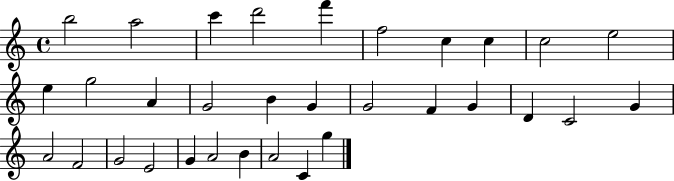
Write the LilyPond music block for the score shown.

{
  \clef treble
  \time 4/4
  \defaultTimeSignature
  \key c \major
  b''2 a''2 | c'''4 d'''2 f'''4 | f''2 c''4 c''4 | c''2 e''2 | \break e''4 g''2 a'4 | g'2 b'4 g'4 | g'2 f'4 g'4 | d'4 c'2 g'4 | \break a'2 f'2 | g'2 e'2 | g'4 a'2 b'4 | a'2 c'4 g''4 | \break \bar "|."
}